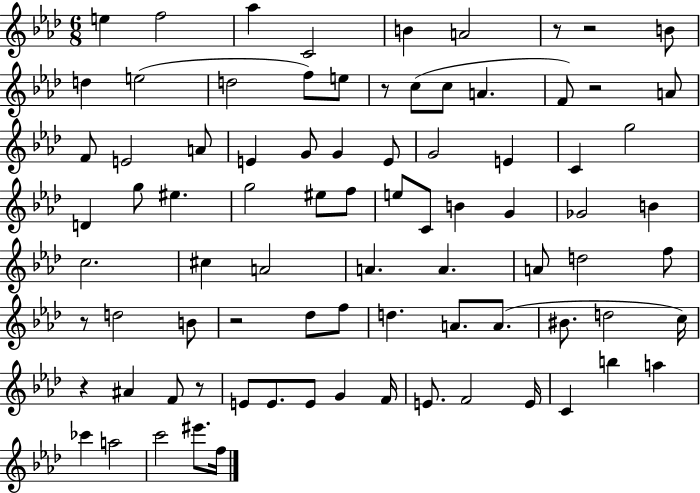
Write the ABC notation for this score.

X:1
T:
M:6/8
L:1/8
K:Ab
=e2 f4 | a2 C4 | =B2 =A4 | z z4 =B |
=d2 (=e4 | =d4 f) =e | z (c c =A3 | F) z4 =A |
F =E4 =A | =E2 G G2 =E | G4 =E2 | C2 g4 |
=D2 g ^e3 | g4 ^e f | =e C =B2 G2 | _G4 =B2 |
c6 | ^c2 =A4 | =A3 =A3 | =A =d4 f |
z =d4 =B | z4 d f | =d3 =A3/2 (=A3/2 | ^B3/2 =d4 c/2) |
z2 ^A2 F z | =E =E3/2 =E G2 F/2 | =E3/2 F4 =E/2 | C2 =b2 =a2 |
_c'2 =a4 | c'4 ^e'3/2 f/2 |]